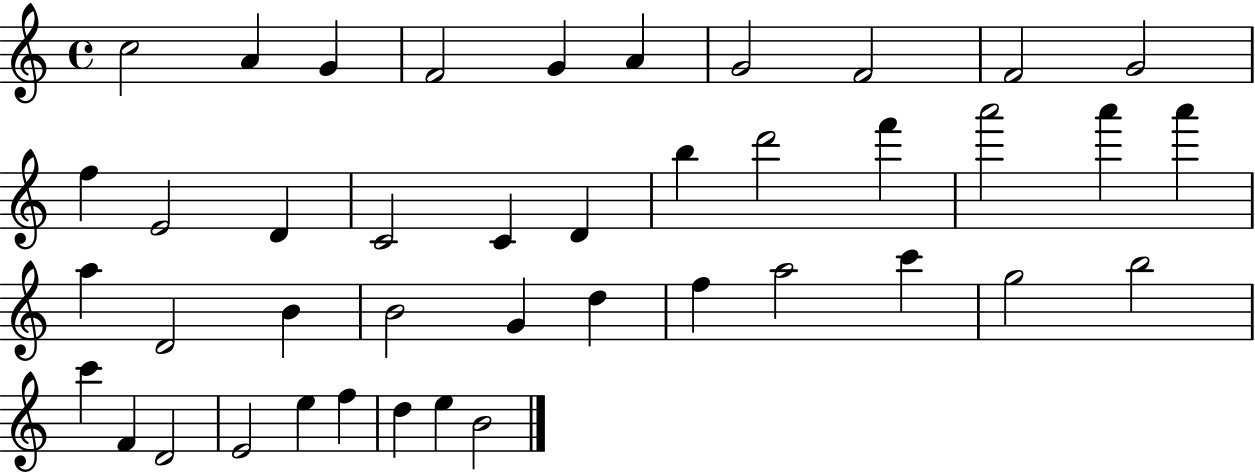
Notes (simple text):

C5/h A4/q G4/q F4/h G4/q A4/q G4/h F4/h F4/h G4/h F5/q E4/h D4/q C4/h C4/q D4/q B5/q D6/h F6/q A6/h A6/q A6/q A5/q D4/h B4/q B4/h G4/q D5/q F5/q A5/h C6/q G5/h B5/h C6/q F4/q D4/h E4/h E5/q F5/q D5/q E5/q B4/h